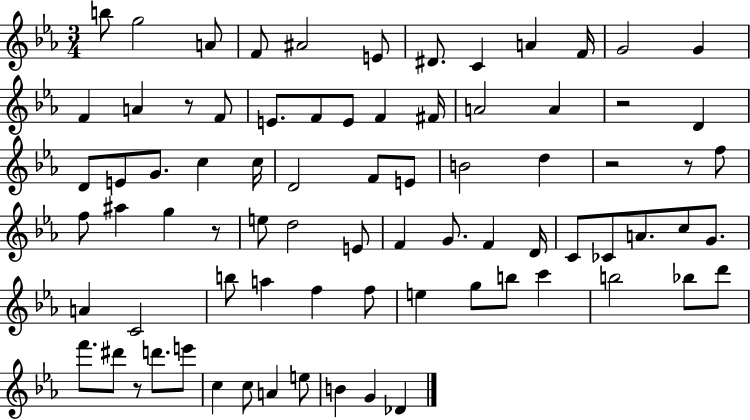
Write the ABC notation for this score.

X:1
T:
M:3/4
L:1/8
K:Eb
=b g4 =A | F ^A4 =E | ^D3/2 C2 =A2 F/2 | G4 G2 |
F2 =A2 z F | =E3/2 F =E F2 ^F/2 | =A4 =A2 | z4 D2 |
D =E G3/2 c2 c/2 | D4 F =E | =B4 d2 | z4 z f |
f ^a2 g2 z | =e d4 =E | F2 G3/2 F2 D/2 | C _C =A3/2 =c G3/2 |
=A2 C4 | =b =a2 f2 f | =e2 g =b c'2 | =b4 _b d' |
f'3/2 ^d' z =d'3/2 =e' | c2 c =A2 =e | =B2 G2 _D2 |]